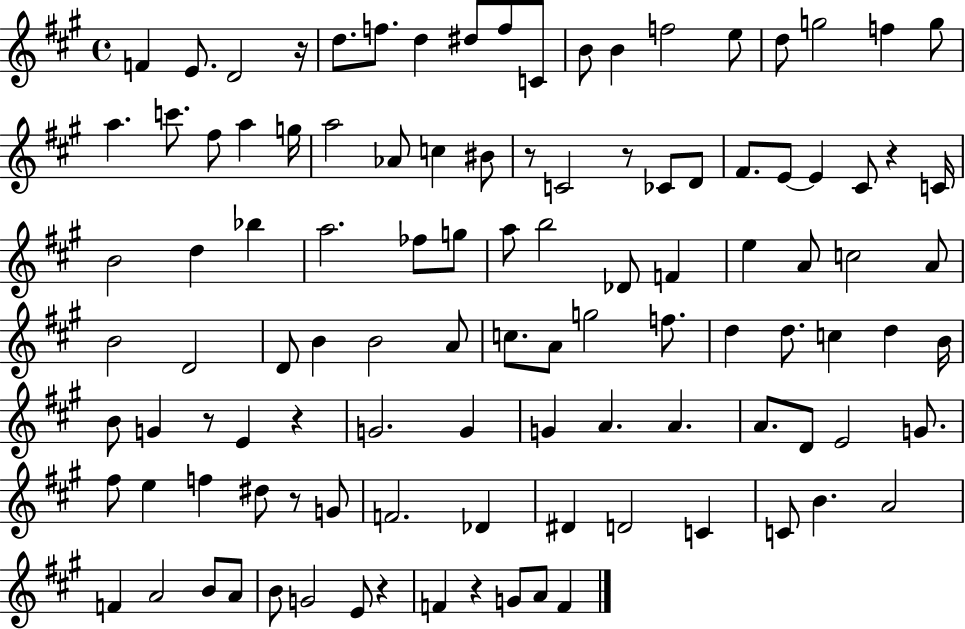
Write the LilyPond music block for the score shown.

{
  \clef treble
  \time 4/4
  \defaultTimeSignature
  \key a \major
  f'4 e'8. d'2 r16 | d''8. f''8. d''4 dis''8 f''8 c'8 | b'8 b'4 f''2 e''8 | d''8 g''2 f''4 g''8 | \break a''4. c'''8. fis''8 a''4 g''16 | a''2 aes'8 c''4 bis'8 | r8 c'2 r8 ces'8 d'8 | fis'8. e'8~ e'4 cis'8 r4 c'16 | \break b'2 d''4 bes''4 | a''2. fes''8 g''8 | a''8 b''2 des'8 f'4 | e''4 a'8 c''2 a'8 | \break b'2 d'2 | d'8 b'4 b'2 a'8 | c''8. a'8 g''2 f''8. | d''4 d''8. c''4 d''4 b'16 | \break b'8 g'4 r8 e'4 r4 | g'2. g'4 | g'4 a'4. a'4. | a'8. d'8 e'2 g'8. | \break fis''8 e''4 f''4 dis''8 r8 g'8 | f'2. des'4 | dis'4 d'2 c'4 | c'8 b'4. a'2 | \break f'4 a'2 b'8 a'8 | b'8 g'2 e'8 r4 | f'4 r4 g'8 a'8 f'4 | \bar "|."
}